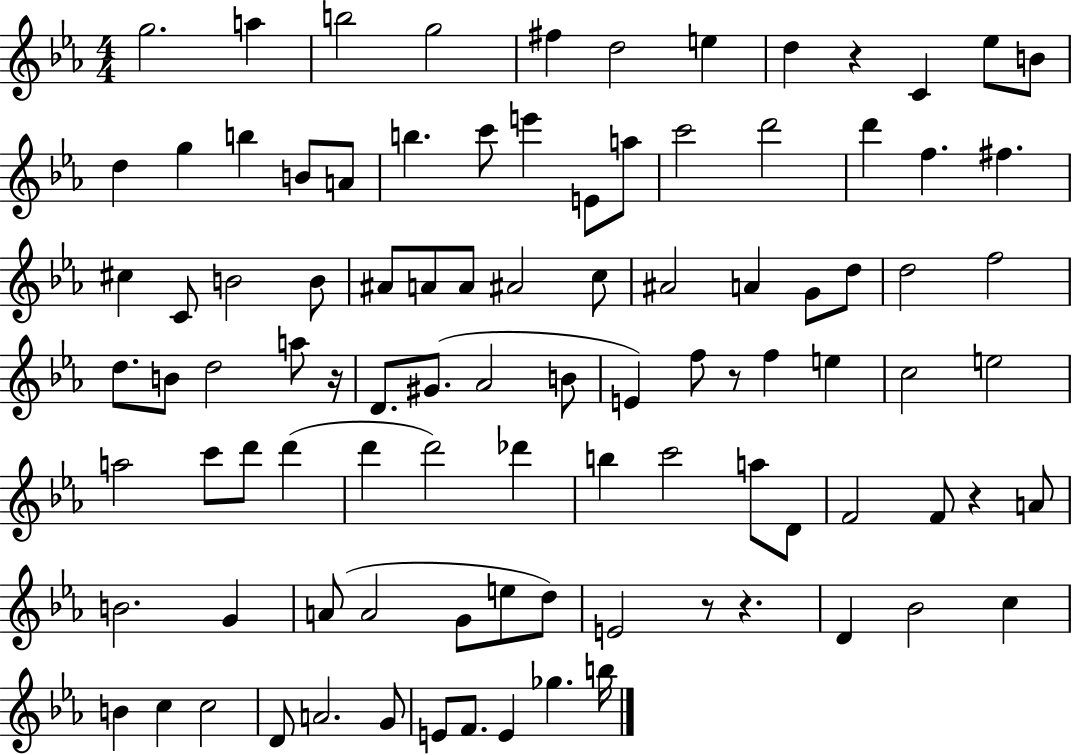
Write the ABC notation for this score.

X:1
T:
M:4/4
L:1/8
K:Eb
g6 =a2 | =b4 g4 | ^f2 d4 =e2 | d2 z2 C2 e =B |
d2 g2 =b2 =B =A | =b3 c' =e'2 =E =a | c'4 d'4 | d'2 f3 ^f3 |
^c2 =C =B4 =B | ^A =A =A ^A4 c | ^A4 =A2 G d | d4 f4 |
d3/2 =B d4 =a z/2 | D3/2 (^G3/2 A4 =B | =E2) f z f2 =e2 | c4 =e4 |
=a4 c' d' (d'2 | d'2 d'4) _d'2 | =b2 c'4 =a D | F4 F z2 =A |
=B6 G2 | (=A =A4 G =e d) | =E4 z z3 | D2 B4 c2 |
=B2 c2 c4 | D =A6 G | =E F3/2 =E2 _g3 =b/2 |]